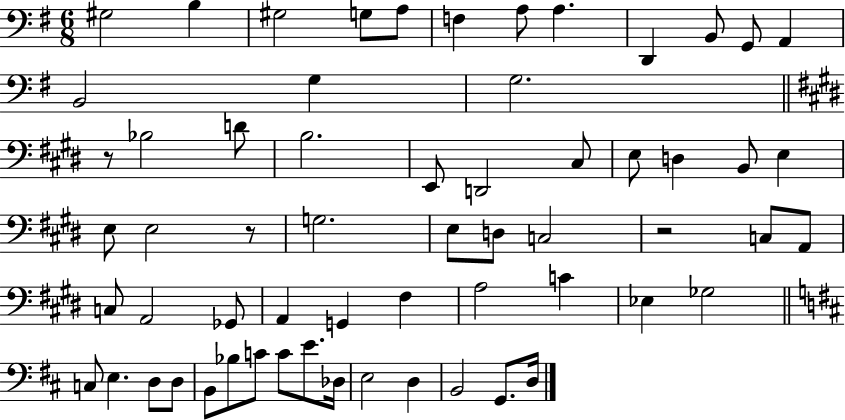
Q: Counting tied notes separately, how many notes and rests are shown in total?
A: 61